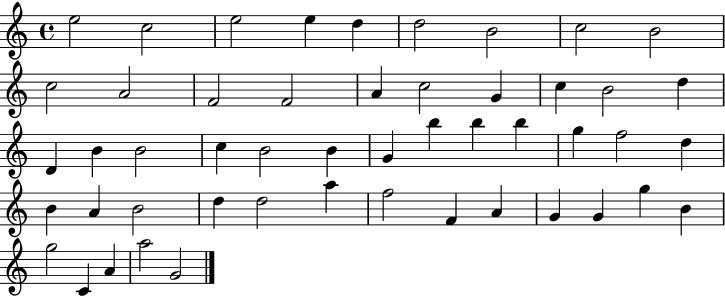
{
  \clef treble
  \time 4/4
  \defaultTimeSignature
  \key c \major
  e''2 c''2 | e''2 e''4 d''4 | d''2 b'2 | c''2 b'2 | \break c''2 a'2 | f'2 f'2 | a'4 c''2 g'4 | c''4 b'2 d''4 | \break d'4 b'4 b'2 | c''4 b'2 b'4 | g'4 b''4 b''4 b''4 | g''4 f''2 d''4 | \break b'4 a'4 b'2 | d''4 d''2 a''4 | f''2 f'4 a'4 | g'4 g'4 g''4 b'4 | \break g''2 c'4 a'4 | a''2 g'2 | \bar "|."
}